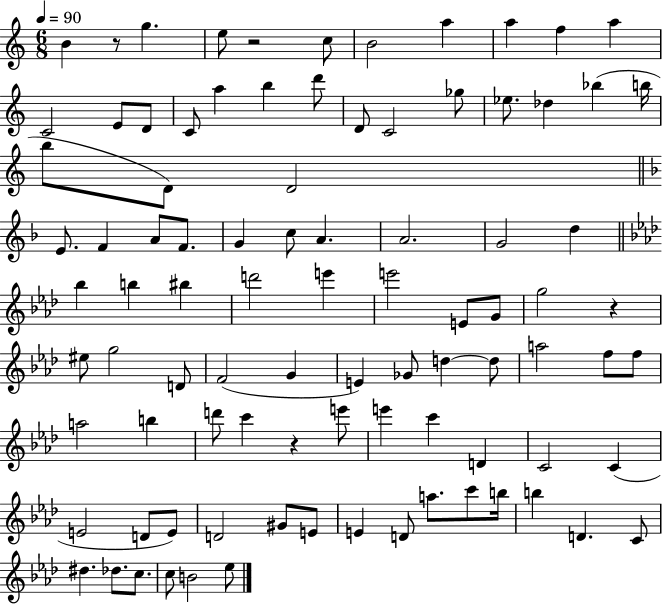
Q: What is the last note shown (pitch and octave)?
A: Eb5